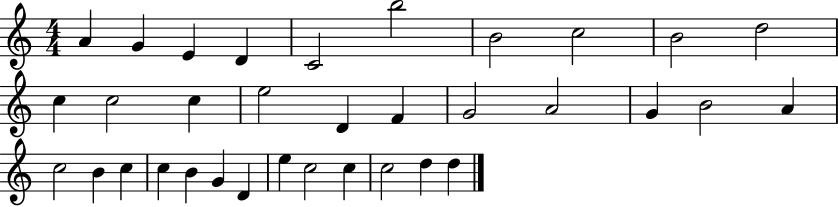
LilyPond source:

{
  \clef treble
  \numericTimeSignature
  \time 4/4
  \key c \major
  a'4 g'4 e'4 d'4 | c'2 b''2 | b'2 c''2 | b'2 d''2 | \break c''4 c''2 c''4 | e''2 d'4 f'4 | g'2 a'2 | g'4 b'2 a'4 | \break c''2 b'4 c''4 | c''4 b'4 g'4 d'4 | e''4 c''2 c''4 | c''2 d''4 d''4 | \break \bar "|."
}